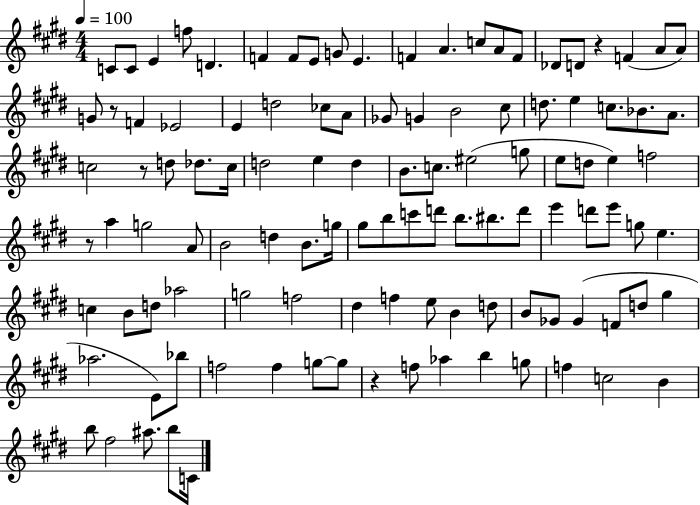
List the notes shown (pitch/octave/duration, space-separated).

C4/e C4/e E4/q F5/e D4/q. F4/q F4/e E4/e G4/e E4/q. F4/q A4/q. C5/e A4/e F4/e Db4/e D4/e R/q F4/q A4/e A4/e G4/e R/e F4/q Eb4/h E4/q D5/h Cb5/e A4/e Gb4/e G4/q B4/h C#5/e D5/e. E5/q C5/e. Bb4/e. A4/e. C5/h R/e D5/e Db5/e. C5/s D5/h E5/q D5/q B4/e. C5/e. E#5/h G5/e E5/e D5/e E5/q F5/h R/e A5/q G5/h A4/e B4/h D5/q B4/e. G5/s G#5/e B5/e C6/e D6/e B5/e. B#5/e. D6/e E6/q D6/e E6/e G5/e E5/q. C5/q B4/e D5/e Ab5/h G5/h F5/h D#5/q F5/q E5/e B4/q D5/e B4/e Gb4/e Gb4/q F4/e D5/e G#5/q Ab5/h. E4/e Bb5/e F5/h F5/q G5/e G5/e R/q F5/e Ab5/q B5/q G5/e F5/q C5/h B4/q B5/e F#5/h A#5/e. B5/e C4/s